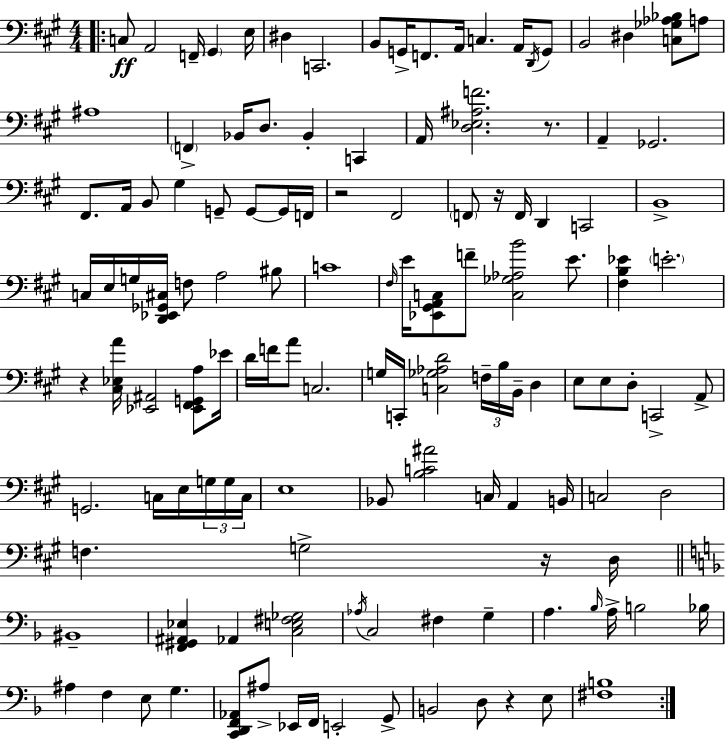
{
  \clef bass
  \numericTimeSignature
  \time 4/4
  \key a \major
  \repeat volta 2 { \bar ".|:" c8\ff a,2 f,16-- \parenthesize gis,4 e16 | dis4 c,2. | b,8 g,16-> f,8. a,16 c4. a,16 \acciaccatura { d,16 } g,8 | b,2 dis4 <c ges aes bes>8 a8 | \break ais1 | \parenthesize f,4-> bes,16 d8. bes,4-. c,4 | a,16 <d ees ais f'>2. r8. | a,4-- ges,2. | \break fis,8. a,16 b,8 gis4 g,8-- g,8~ g,16 f,16 | r2 fis,2 | \parenthesize f,8 r16 f,16 d,4 c,2 | b,1-> | \break c16 e16 g16 <d, ees, ges, cis>16 f8 a2 bis8 | c'1 | \grace { fis16 } e'16 <ees, gis, a, c>8 f'8-- <c ges aes b'>2 e'8. | <fis b ees'>4 \parenthesize e'2.-. | \break r4 <cis ees a'>16 <ees, ais,>2 <ees, fis, g, a>8 ees'16 | d'16 f'16 a'8 c2. | g16 c,16-. <c ges aes d'>2 \tuplet 3/2 { f16-- b16 b,16-- } d4 | e8 e8 d8-. c,2-> a,8-> | \break g,2. c16 e16 \tuplet 3/2 { g16 g16 c16 } | e1 | bes,8 <b c' ais'>2 c16 a,4 b,16 | c2 d2 | \break f4. g2-> r16 d16 | \bar "||" \break \key f \major bis,1-- | <f, gis, ais, ees>4 aes,4 <c e fis ges>2 | \acciaccatura { aes16 } c2 fis4 g4-- | a4. \grace { bes16 } a16-> b2 bes16 | \break ais4 f4 e8 g4. | <c, d, f, aes,>8 ais8-> ees,16 f,16 e,2-. g,8-> | b,2 d8 r4 e8 | <fis b>1 | \break }
}